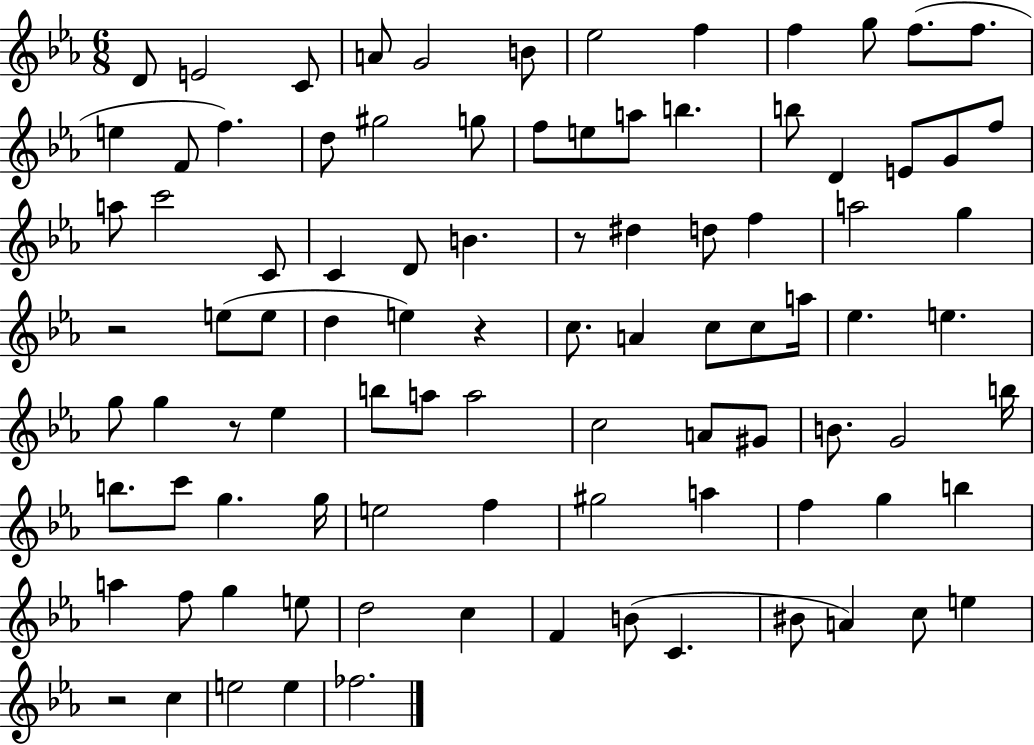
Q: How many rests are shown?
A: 5